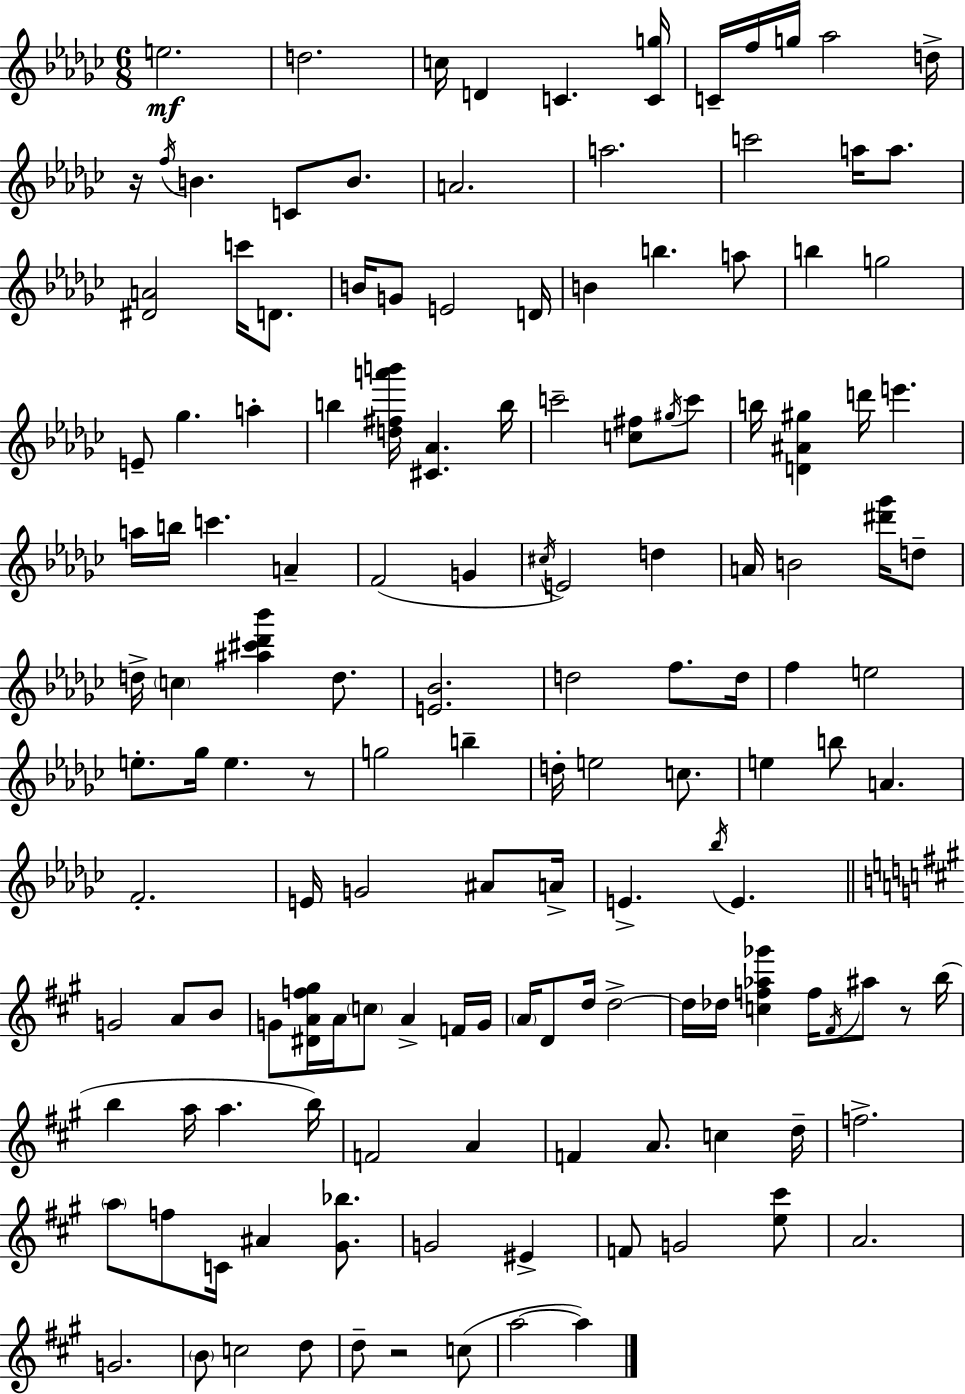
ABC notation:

X:1
T:
M:6/8
L:1/8
K:Ebm
!mf!=e6 | =d6 | =c/2 =D2 =C3 [=C=g]/2 | !tenuto!=C/2 f/2 =g/2 a4 !accent!=d/2 |
z/2 {/f/2} =B3 =C =B3/2 | =A6 | =a6 | =c'4 =a/2 =a3/2 |
[^D=A]4 =c'/2 =D3/2 | =B/2 =G =E4 =D/2 | =B2 =b3 =a | =b2 =g4 |
!tenuto!=E g3 .=a2 | =b2 [=d^f=a'=b']/2 [^C_A]3 =b/2 | !tenuto!=c'4 [=c^f] {/^g/2} =c' | =b/2 [=D^A^g]2 =d'/2 =e'3 |
=a/2 =b/2 =c'3 !tenuto!=A2 | (F4 =G2 | {/^c/2} =E4) =d2 | =A/2 =B4 [^d'g']/2 !tenuto!=d |
!accent!=d/2 =c2 [^a^c'_d'b']2 =d3/2 | [=EB]6 | =d4 f3/2 =d/2 | f2 =e4 |
.=e3/2 g/2 =e3 z | =g4 !tenuto!=b2 | .=d/2 =e4 =c3/2 | =e2 =b =A3 |
.F6 | =E/2 =G4 ^A !accent!=A/2 | !accent!=E3 {/b/2} =E3 ||
K:A
=G4 A B | =G [^DA=f^g]/2 A/2 =c !accent!A2 =F/2 =G/2 | A/2 D d/2 !accent!d4- | d/2 _d/2 [=c=f_a_g']2 =f/2 {/^F/2} ^a z (b/2 |
b2 a/2 a3 b/2) | =F4 A2 | =F2 A3/2 =c2 !tenuto!d/2 | !accent!=f6 |
a =f =C/2 ^A2 [G_b]3/2 | =G4 !accent!^E2 | =F =G4 [ec'] | A6 |
=G6 | B =c4 d | !tenuto!d z4 (=c | a4- a2) |]